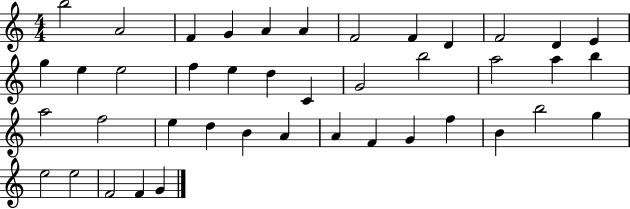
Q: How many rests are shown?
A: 0